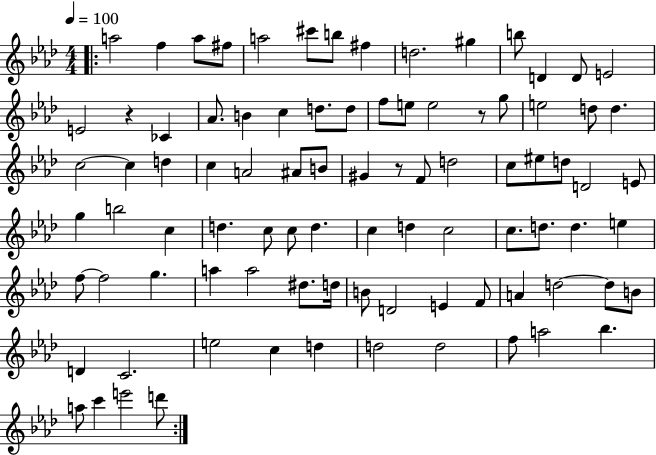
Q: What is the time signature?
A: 4/4